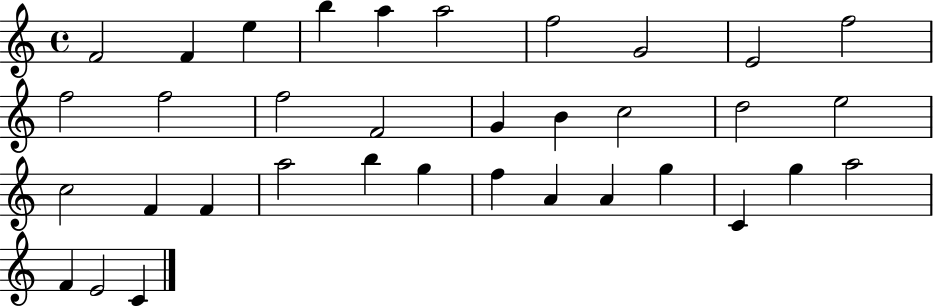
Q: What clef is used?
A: treble